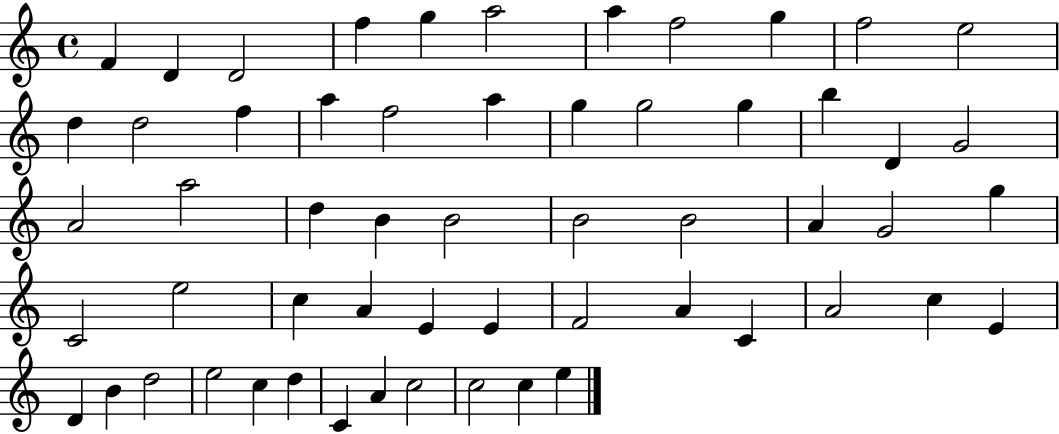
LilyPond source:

{
  \clef treble
  \time 4/4
  \defaultTimeSignature
  \key c \major
  f'4 d'4 d'2 | f''4 g''4 a''2 | a''4 f''2 g''4 | f''2 e''2 | \break d''4 d''2 f''4 | a''4 f''2 a''4 | g''4 g''2 g''4 | b''4 d'4 g'2 | \break a'2 a''2 | d''4 b'4 b'2 | b'2 b'2 | a'4 g'2 g''4 | \break c'2 e''2 | c''4 a'4 e'4 e'4 | f'2 a'4 c'4 | a'2 c''4 e'4 | \break d'4 b'4 d''2 | e''2 c''4 d''4 | c'4 a'4 c''2 | c''2 c''4 e''4 | \break \bar "|."
}